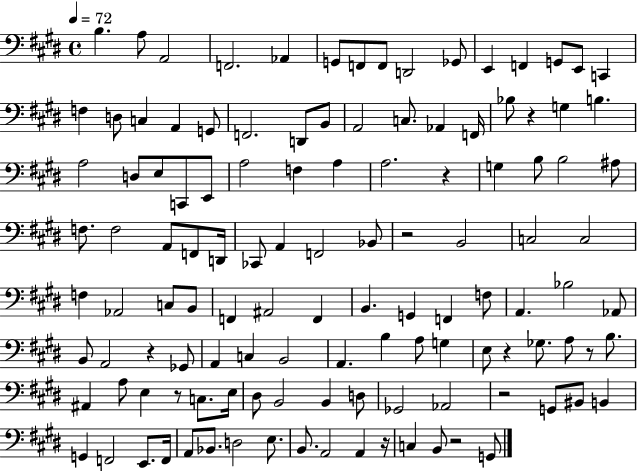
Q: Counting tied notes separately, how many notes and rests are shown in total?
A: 121